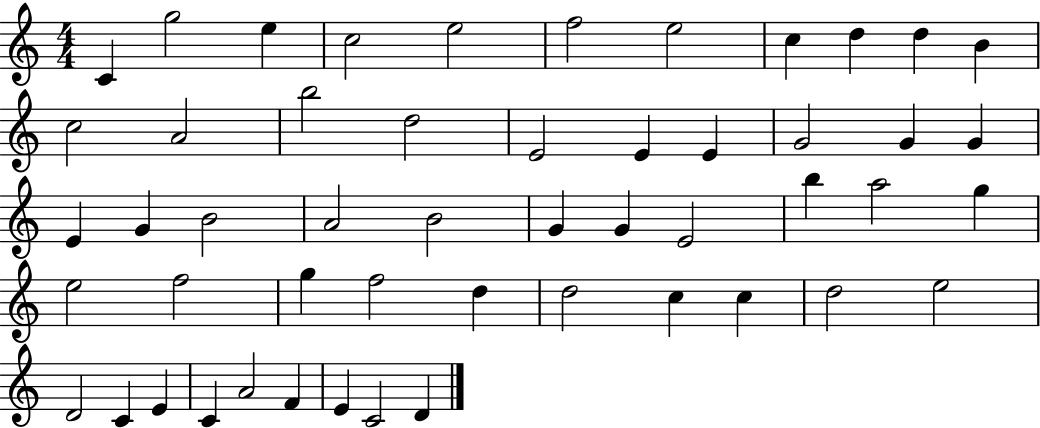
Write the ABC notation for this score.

X:1
T:
M:4/4
L:1/8
K:C
C2 g4 e2 | c4 e4 | f4 e4 | c2 d2 d2 B2 |
c4 A4 | b4 d4 | E4 E2 E2 | G4 G2 G2 |
E2 G2 B4 | A4 B4 | G2 G2 E4 | b2 a4 g2 |
e4 f4 | g2 f4 d2 | d4 c2 c2 | d4 e4 |
D4 C2 E2 | C2 A4 F2 | E2 C4 D2 |]